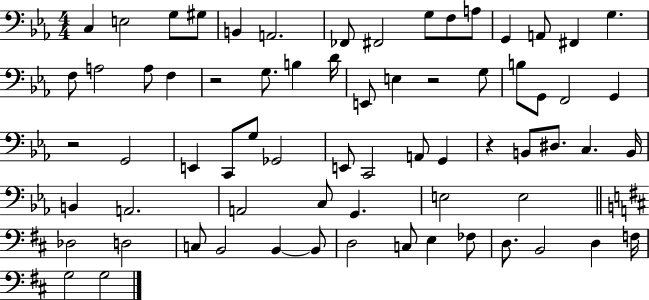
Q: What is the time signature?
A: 4/4